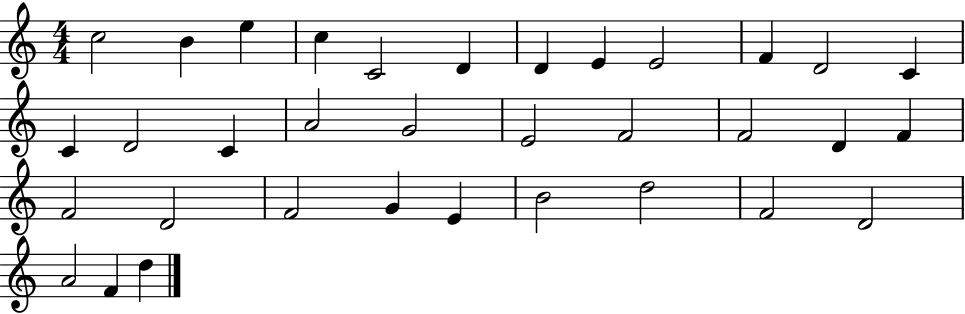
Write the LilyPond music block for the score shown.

{
  \clef treble
  \numericTimeSignature
  \time 4/4
  \key c \major
  c''2 b'4 e''4 | c''4 c'2 d'4 | d'4 e'4 e'2 | f'4 d'2 c'4 | \break c'4 d'2 c'4 | a'2 g'2 | e'2 f'2 | f'2 d'4 f'4 | \break f'2 d'2 | f'2 g'4 e'4 | b'2 d''2 | f'2 d'2 | \break a'2 f'4 d''4 | \bar "|."
}